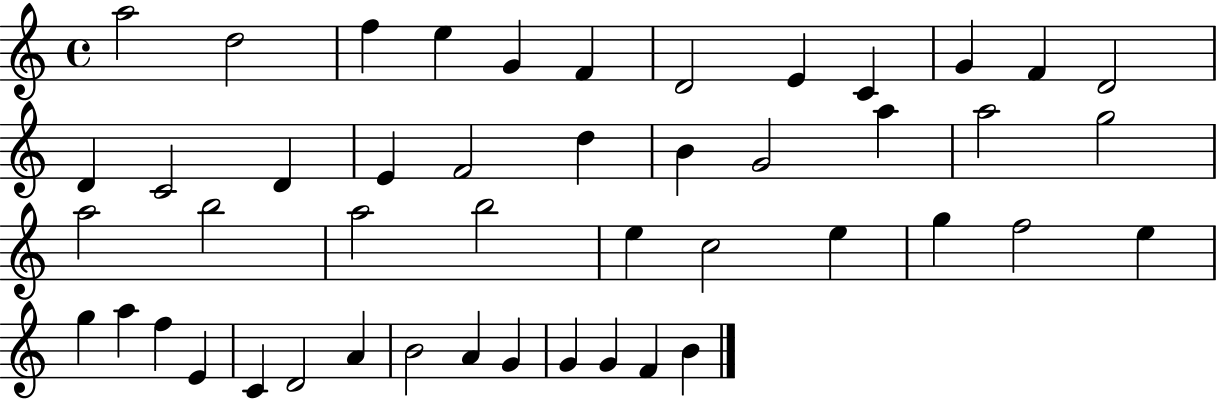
A5/h D5/h F5/q E5/q G4/q F4/q D4/h E4/q C4/q G4/q F4/q D4/h D4/q C4/h D4/q E4/q F4/h D5/q B4/q G4/h A5/q A5/h G5/h A5/h B5/h A5/h B5/h E5/q C5/h E5/q G5/q F5/h E5/q G5/q A5/q F5/q E4/q C4/q D4/h A4/q B4/h A4/q G4/q G4/q G4/q F4/q B4/q